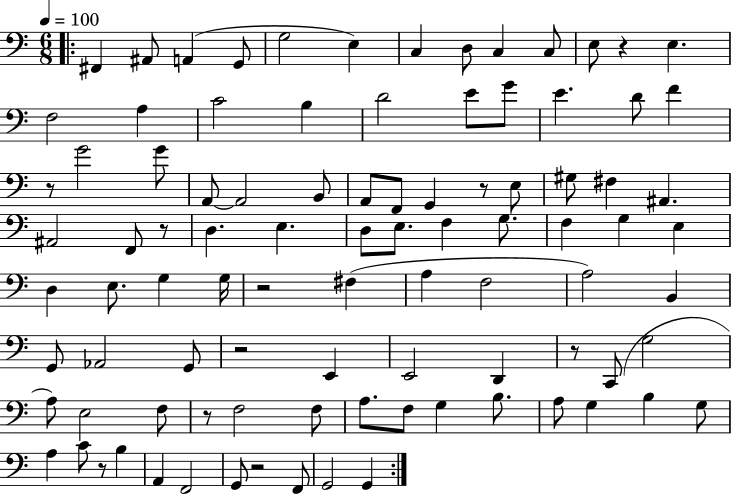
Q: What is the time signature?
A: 6/8